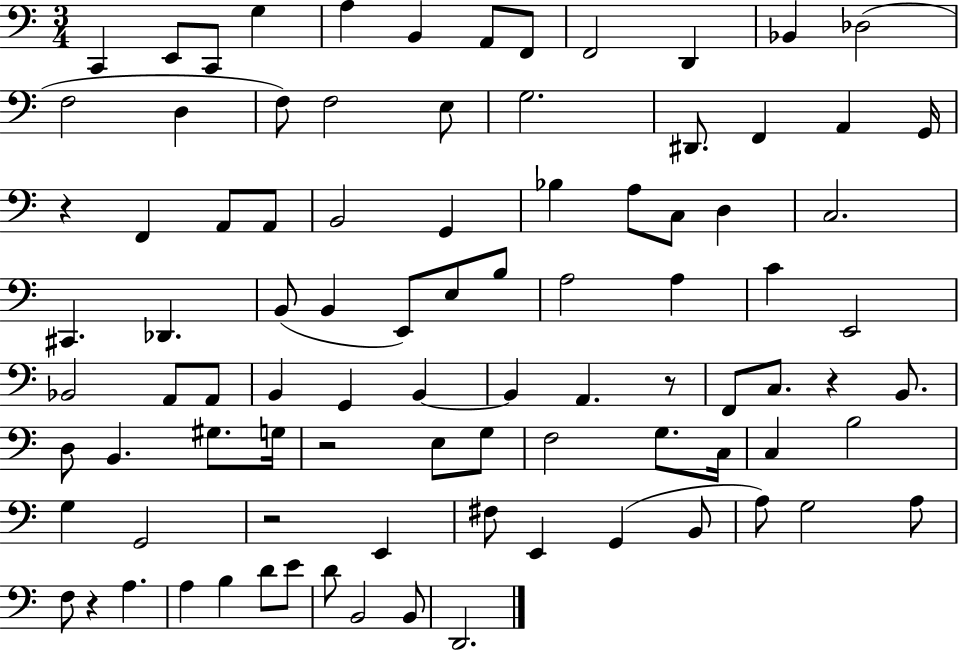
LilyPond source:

{
  \clef bass
  \numericTimeSignature
  \time 3/4
  \key c \major
  c,4 e,8 c,8 g4 | a4 b,4 a,8 f,8 | f,2 d,4 | bes,4 des2( | \break f2 d4 | f8) f2 e8 | g2. | dis,8. f,4 a,4 g,16 | \break r4 f,4 a,8 a,8 | b,2 g,4 | bes4 a8 c8 d4 | c2. | \break cis,4. des,4. | b,8( b,4 e,8) e8 b8 | a2 a4 | c'4 e,2 | \break bes,2 a,8 a,8 | b,4 g,4 b,4~ | b,4 a,4. r8 | f,8 c8. r4 b,8. | \break d8 b,4. gis8. g16 | r2 e8 g8 | f2 g8. c16 | c4 b2 | \break g4 g,2 | r2 e,4 | fis8 e,4 g,4( b,8 | a8) g2 a8 | \break f8 r4 a4. | a4 b4 d'8 e'8 | d'8 b,2 b,8 | d,2. | \break \bar "|."
}